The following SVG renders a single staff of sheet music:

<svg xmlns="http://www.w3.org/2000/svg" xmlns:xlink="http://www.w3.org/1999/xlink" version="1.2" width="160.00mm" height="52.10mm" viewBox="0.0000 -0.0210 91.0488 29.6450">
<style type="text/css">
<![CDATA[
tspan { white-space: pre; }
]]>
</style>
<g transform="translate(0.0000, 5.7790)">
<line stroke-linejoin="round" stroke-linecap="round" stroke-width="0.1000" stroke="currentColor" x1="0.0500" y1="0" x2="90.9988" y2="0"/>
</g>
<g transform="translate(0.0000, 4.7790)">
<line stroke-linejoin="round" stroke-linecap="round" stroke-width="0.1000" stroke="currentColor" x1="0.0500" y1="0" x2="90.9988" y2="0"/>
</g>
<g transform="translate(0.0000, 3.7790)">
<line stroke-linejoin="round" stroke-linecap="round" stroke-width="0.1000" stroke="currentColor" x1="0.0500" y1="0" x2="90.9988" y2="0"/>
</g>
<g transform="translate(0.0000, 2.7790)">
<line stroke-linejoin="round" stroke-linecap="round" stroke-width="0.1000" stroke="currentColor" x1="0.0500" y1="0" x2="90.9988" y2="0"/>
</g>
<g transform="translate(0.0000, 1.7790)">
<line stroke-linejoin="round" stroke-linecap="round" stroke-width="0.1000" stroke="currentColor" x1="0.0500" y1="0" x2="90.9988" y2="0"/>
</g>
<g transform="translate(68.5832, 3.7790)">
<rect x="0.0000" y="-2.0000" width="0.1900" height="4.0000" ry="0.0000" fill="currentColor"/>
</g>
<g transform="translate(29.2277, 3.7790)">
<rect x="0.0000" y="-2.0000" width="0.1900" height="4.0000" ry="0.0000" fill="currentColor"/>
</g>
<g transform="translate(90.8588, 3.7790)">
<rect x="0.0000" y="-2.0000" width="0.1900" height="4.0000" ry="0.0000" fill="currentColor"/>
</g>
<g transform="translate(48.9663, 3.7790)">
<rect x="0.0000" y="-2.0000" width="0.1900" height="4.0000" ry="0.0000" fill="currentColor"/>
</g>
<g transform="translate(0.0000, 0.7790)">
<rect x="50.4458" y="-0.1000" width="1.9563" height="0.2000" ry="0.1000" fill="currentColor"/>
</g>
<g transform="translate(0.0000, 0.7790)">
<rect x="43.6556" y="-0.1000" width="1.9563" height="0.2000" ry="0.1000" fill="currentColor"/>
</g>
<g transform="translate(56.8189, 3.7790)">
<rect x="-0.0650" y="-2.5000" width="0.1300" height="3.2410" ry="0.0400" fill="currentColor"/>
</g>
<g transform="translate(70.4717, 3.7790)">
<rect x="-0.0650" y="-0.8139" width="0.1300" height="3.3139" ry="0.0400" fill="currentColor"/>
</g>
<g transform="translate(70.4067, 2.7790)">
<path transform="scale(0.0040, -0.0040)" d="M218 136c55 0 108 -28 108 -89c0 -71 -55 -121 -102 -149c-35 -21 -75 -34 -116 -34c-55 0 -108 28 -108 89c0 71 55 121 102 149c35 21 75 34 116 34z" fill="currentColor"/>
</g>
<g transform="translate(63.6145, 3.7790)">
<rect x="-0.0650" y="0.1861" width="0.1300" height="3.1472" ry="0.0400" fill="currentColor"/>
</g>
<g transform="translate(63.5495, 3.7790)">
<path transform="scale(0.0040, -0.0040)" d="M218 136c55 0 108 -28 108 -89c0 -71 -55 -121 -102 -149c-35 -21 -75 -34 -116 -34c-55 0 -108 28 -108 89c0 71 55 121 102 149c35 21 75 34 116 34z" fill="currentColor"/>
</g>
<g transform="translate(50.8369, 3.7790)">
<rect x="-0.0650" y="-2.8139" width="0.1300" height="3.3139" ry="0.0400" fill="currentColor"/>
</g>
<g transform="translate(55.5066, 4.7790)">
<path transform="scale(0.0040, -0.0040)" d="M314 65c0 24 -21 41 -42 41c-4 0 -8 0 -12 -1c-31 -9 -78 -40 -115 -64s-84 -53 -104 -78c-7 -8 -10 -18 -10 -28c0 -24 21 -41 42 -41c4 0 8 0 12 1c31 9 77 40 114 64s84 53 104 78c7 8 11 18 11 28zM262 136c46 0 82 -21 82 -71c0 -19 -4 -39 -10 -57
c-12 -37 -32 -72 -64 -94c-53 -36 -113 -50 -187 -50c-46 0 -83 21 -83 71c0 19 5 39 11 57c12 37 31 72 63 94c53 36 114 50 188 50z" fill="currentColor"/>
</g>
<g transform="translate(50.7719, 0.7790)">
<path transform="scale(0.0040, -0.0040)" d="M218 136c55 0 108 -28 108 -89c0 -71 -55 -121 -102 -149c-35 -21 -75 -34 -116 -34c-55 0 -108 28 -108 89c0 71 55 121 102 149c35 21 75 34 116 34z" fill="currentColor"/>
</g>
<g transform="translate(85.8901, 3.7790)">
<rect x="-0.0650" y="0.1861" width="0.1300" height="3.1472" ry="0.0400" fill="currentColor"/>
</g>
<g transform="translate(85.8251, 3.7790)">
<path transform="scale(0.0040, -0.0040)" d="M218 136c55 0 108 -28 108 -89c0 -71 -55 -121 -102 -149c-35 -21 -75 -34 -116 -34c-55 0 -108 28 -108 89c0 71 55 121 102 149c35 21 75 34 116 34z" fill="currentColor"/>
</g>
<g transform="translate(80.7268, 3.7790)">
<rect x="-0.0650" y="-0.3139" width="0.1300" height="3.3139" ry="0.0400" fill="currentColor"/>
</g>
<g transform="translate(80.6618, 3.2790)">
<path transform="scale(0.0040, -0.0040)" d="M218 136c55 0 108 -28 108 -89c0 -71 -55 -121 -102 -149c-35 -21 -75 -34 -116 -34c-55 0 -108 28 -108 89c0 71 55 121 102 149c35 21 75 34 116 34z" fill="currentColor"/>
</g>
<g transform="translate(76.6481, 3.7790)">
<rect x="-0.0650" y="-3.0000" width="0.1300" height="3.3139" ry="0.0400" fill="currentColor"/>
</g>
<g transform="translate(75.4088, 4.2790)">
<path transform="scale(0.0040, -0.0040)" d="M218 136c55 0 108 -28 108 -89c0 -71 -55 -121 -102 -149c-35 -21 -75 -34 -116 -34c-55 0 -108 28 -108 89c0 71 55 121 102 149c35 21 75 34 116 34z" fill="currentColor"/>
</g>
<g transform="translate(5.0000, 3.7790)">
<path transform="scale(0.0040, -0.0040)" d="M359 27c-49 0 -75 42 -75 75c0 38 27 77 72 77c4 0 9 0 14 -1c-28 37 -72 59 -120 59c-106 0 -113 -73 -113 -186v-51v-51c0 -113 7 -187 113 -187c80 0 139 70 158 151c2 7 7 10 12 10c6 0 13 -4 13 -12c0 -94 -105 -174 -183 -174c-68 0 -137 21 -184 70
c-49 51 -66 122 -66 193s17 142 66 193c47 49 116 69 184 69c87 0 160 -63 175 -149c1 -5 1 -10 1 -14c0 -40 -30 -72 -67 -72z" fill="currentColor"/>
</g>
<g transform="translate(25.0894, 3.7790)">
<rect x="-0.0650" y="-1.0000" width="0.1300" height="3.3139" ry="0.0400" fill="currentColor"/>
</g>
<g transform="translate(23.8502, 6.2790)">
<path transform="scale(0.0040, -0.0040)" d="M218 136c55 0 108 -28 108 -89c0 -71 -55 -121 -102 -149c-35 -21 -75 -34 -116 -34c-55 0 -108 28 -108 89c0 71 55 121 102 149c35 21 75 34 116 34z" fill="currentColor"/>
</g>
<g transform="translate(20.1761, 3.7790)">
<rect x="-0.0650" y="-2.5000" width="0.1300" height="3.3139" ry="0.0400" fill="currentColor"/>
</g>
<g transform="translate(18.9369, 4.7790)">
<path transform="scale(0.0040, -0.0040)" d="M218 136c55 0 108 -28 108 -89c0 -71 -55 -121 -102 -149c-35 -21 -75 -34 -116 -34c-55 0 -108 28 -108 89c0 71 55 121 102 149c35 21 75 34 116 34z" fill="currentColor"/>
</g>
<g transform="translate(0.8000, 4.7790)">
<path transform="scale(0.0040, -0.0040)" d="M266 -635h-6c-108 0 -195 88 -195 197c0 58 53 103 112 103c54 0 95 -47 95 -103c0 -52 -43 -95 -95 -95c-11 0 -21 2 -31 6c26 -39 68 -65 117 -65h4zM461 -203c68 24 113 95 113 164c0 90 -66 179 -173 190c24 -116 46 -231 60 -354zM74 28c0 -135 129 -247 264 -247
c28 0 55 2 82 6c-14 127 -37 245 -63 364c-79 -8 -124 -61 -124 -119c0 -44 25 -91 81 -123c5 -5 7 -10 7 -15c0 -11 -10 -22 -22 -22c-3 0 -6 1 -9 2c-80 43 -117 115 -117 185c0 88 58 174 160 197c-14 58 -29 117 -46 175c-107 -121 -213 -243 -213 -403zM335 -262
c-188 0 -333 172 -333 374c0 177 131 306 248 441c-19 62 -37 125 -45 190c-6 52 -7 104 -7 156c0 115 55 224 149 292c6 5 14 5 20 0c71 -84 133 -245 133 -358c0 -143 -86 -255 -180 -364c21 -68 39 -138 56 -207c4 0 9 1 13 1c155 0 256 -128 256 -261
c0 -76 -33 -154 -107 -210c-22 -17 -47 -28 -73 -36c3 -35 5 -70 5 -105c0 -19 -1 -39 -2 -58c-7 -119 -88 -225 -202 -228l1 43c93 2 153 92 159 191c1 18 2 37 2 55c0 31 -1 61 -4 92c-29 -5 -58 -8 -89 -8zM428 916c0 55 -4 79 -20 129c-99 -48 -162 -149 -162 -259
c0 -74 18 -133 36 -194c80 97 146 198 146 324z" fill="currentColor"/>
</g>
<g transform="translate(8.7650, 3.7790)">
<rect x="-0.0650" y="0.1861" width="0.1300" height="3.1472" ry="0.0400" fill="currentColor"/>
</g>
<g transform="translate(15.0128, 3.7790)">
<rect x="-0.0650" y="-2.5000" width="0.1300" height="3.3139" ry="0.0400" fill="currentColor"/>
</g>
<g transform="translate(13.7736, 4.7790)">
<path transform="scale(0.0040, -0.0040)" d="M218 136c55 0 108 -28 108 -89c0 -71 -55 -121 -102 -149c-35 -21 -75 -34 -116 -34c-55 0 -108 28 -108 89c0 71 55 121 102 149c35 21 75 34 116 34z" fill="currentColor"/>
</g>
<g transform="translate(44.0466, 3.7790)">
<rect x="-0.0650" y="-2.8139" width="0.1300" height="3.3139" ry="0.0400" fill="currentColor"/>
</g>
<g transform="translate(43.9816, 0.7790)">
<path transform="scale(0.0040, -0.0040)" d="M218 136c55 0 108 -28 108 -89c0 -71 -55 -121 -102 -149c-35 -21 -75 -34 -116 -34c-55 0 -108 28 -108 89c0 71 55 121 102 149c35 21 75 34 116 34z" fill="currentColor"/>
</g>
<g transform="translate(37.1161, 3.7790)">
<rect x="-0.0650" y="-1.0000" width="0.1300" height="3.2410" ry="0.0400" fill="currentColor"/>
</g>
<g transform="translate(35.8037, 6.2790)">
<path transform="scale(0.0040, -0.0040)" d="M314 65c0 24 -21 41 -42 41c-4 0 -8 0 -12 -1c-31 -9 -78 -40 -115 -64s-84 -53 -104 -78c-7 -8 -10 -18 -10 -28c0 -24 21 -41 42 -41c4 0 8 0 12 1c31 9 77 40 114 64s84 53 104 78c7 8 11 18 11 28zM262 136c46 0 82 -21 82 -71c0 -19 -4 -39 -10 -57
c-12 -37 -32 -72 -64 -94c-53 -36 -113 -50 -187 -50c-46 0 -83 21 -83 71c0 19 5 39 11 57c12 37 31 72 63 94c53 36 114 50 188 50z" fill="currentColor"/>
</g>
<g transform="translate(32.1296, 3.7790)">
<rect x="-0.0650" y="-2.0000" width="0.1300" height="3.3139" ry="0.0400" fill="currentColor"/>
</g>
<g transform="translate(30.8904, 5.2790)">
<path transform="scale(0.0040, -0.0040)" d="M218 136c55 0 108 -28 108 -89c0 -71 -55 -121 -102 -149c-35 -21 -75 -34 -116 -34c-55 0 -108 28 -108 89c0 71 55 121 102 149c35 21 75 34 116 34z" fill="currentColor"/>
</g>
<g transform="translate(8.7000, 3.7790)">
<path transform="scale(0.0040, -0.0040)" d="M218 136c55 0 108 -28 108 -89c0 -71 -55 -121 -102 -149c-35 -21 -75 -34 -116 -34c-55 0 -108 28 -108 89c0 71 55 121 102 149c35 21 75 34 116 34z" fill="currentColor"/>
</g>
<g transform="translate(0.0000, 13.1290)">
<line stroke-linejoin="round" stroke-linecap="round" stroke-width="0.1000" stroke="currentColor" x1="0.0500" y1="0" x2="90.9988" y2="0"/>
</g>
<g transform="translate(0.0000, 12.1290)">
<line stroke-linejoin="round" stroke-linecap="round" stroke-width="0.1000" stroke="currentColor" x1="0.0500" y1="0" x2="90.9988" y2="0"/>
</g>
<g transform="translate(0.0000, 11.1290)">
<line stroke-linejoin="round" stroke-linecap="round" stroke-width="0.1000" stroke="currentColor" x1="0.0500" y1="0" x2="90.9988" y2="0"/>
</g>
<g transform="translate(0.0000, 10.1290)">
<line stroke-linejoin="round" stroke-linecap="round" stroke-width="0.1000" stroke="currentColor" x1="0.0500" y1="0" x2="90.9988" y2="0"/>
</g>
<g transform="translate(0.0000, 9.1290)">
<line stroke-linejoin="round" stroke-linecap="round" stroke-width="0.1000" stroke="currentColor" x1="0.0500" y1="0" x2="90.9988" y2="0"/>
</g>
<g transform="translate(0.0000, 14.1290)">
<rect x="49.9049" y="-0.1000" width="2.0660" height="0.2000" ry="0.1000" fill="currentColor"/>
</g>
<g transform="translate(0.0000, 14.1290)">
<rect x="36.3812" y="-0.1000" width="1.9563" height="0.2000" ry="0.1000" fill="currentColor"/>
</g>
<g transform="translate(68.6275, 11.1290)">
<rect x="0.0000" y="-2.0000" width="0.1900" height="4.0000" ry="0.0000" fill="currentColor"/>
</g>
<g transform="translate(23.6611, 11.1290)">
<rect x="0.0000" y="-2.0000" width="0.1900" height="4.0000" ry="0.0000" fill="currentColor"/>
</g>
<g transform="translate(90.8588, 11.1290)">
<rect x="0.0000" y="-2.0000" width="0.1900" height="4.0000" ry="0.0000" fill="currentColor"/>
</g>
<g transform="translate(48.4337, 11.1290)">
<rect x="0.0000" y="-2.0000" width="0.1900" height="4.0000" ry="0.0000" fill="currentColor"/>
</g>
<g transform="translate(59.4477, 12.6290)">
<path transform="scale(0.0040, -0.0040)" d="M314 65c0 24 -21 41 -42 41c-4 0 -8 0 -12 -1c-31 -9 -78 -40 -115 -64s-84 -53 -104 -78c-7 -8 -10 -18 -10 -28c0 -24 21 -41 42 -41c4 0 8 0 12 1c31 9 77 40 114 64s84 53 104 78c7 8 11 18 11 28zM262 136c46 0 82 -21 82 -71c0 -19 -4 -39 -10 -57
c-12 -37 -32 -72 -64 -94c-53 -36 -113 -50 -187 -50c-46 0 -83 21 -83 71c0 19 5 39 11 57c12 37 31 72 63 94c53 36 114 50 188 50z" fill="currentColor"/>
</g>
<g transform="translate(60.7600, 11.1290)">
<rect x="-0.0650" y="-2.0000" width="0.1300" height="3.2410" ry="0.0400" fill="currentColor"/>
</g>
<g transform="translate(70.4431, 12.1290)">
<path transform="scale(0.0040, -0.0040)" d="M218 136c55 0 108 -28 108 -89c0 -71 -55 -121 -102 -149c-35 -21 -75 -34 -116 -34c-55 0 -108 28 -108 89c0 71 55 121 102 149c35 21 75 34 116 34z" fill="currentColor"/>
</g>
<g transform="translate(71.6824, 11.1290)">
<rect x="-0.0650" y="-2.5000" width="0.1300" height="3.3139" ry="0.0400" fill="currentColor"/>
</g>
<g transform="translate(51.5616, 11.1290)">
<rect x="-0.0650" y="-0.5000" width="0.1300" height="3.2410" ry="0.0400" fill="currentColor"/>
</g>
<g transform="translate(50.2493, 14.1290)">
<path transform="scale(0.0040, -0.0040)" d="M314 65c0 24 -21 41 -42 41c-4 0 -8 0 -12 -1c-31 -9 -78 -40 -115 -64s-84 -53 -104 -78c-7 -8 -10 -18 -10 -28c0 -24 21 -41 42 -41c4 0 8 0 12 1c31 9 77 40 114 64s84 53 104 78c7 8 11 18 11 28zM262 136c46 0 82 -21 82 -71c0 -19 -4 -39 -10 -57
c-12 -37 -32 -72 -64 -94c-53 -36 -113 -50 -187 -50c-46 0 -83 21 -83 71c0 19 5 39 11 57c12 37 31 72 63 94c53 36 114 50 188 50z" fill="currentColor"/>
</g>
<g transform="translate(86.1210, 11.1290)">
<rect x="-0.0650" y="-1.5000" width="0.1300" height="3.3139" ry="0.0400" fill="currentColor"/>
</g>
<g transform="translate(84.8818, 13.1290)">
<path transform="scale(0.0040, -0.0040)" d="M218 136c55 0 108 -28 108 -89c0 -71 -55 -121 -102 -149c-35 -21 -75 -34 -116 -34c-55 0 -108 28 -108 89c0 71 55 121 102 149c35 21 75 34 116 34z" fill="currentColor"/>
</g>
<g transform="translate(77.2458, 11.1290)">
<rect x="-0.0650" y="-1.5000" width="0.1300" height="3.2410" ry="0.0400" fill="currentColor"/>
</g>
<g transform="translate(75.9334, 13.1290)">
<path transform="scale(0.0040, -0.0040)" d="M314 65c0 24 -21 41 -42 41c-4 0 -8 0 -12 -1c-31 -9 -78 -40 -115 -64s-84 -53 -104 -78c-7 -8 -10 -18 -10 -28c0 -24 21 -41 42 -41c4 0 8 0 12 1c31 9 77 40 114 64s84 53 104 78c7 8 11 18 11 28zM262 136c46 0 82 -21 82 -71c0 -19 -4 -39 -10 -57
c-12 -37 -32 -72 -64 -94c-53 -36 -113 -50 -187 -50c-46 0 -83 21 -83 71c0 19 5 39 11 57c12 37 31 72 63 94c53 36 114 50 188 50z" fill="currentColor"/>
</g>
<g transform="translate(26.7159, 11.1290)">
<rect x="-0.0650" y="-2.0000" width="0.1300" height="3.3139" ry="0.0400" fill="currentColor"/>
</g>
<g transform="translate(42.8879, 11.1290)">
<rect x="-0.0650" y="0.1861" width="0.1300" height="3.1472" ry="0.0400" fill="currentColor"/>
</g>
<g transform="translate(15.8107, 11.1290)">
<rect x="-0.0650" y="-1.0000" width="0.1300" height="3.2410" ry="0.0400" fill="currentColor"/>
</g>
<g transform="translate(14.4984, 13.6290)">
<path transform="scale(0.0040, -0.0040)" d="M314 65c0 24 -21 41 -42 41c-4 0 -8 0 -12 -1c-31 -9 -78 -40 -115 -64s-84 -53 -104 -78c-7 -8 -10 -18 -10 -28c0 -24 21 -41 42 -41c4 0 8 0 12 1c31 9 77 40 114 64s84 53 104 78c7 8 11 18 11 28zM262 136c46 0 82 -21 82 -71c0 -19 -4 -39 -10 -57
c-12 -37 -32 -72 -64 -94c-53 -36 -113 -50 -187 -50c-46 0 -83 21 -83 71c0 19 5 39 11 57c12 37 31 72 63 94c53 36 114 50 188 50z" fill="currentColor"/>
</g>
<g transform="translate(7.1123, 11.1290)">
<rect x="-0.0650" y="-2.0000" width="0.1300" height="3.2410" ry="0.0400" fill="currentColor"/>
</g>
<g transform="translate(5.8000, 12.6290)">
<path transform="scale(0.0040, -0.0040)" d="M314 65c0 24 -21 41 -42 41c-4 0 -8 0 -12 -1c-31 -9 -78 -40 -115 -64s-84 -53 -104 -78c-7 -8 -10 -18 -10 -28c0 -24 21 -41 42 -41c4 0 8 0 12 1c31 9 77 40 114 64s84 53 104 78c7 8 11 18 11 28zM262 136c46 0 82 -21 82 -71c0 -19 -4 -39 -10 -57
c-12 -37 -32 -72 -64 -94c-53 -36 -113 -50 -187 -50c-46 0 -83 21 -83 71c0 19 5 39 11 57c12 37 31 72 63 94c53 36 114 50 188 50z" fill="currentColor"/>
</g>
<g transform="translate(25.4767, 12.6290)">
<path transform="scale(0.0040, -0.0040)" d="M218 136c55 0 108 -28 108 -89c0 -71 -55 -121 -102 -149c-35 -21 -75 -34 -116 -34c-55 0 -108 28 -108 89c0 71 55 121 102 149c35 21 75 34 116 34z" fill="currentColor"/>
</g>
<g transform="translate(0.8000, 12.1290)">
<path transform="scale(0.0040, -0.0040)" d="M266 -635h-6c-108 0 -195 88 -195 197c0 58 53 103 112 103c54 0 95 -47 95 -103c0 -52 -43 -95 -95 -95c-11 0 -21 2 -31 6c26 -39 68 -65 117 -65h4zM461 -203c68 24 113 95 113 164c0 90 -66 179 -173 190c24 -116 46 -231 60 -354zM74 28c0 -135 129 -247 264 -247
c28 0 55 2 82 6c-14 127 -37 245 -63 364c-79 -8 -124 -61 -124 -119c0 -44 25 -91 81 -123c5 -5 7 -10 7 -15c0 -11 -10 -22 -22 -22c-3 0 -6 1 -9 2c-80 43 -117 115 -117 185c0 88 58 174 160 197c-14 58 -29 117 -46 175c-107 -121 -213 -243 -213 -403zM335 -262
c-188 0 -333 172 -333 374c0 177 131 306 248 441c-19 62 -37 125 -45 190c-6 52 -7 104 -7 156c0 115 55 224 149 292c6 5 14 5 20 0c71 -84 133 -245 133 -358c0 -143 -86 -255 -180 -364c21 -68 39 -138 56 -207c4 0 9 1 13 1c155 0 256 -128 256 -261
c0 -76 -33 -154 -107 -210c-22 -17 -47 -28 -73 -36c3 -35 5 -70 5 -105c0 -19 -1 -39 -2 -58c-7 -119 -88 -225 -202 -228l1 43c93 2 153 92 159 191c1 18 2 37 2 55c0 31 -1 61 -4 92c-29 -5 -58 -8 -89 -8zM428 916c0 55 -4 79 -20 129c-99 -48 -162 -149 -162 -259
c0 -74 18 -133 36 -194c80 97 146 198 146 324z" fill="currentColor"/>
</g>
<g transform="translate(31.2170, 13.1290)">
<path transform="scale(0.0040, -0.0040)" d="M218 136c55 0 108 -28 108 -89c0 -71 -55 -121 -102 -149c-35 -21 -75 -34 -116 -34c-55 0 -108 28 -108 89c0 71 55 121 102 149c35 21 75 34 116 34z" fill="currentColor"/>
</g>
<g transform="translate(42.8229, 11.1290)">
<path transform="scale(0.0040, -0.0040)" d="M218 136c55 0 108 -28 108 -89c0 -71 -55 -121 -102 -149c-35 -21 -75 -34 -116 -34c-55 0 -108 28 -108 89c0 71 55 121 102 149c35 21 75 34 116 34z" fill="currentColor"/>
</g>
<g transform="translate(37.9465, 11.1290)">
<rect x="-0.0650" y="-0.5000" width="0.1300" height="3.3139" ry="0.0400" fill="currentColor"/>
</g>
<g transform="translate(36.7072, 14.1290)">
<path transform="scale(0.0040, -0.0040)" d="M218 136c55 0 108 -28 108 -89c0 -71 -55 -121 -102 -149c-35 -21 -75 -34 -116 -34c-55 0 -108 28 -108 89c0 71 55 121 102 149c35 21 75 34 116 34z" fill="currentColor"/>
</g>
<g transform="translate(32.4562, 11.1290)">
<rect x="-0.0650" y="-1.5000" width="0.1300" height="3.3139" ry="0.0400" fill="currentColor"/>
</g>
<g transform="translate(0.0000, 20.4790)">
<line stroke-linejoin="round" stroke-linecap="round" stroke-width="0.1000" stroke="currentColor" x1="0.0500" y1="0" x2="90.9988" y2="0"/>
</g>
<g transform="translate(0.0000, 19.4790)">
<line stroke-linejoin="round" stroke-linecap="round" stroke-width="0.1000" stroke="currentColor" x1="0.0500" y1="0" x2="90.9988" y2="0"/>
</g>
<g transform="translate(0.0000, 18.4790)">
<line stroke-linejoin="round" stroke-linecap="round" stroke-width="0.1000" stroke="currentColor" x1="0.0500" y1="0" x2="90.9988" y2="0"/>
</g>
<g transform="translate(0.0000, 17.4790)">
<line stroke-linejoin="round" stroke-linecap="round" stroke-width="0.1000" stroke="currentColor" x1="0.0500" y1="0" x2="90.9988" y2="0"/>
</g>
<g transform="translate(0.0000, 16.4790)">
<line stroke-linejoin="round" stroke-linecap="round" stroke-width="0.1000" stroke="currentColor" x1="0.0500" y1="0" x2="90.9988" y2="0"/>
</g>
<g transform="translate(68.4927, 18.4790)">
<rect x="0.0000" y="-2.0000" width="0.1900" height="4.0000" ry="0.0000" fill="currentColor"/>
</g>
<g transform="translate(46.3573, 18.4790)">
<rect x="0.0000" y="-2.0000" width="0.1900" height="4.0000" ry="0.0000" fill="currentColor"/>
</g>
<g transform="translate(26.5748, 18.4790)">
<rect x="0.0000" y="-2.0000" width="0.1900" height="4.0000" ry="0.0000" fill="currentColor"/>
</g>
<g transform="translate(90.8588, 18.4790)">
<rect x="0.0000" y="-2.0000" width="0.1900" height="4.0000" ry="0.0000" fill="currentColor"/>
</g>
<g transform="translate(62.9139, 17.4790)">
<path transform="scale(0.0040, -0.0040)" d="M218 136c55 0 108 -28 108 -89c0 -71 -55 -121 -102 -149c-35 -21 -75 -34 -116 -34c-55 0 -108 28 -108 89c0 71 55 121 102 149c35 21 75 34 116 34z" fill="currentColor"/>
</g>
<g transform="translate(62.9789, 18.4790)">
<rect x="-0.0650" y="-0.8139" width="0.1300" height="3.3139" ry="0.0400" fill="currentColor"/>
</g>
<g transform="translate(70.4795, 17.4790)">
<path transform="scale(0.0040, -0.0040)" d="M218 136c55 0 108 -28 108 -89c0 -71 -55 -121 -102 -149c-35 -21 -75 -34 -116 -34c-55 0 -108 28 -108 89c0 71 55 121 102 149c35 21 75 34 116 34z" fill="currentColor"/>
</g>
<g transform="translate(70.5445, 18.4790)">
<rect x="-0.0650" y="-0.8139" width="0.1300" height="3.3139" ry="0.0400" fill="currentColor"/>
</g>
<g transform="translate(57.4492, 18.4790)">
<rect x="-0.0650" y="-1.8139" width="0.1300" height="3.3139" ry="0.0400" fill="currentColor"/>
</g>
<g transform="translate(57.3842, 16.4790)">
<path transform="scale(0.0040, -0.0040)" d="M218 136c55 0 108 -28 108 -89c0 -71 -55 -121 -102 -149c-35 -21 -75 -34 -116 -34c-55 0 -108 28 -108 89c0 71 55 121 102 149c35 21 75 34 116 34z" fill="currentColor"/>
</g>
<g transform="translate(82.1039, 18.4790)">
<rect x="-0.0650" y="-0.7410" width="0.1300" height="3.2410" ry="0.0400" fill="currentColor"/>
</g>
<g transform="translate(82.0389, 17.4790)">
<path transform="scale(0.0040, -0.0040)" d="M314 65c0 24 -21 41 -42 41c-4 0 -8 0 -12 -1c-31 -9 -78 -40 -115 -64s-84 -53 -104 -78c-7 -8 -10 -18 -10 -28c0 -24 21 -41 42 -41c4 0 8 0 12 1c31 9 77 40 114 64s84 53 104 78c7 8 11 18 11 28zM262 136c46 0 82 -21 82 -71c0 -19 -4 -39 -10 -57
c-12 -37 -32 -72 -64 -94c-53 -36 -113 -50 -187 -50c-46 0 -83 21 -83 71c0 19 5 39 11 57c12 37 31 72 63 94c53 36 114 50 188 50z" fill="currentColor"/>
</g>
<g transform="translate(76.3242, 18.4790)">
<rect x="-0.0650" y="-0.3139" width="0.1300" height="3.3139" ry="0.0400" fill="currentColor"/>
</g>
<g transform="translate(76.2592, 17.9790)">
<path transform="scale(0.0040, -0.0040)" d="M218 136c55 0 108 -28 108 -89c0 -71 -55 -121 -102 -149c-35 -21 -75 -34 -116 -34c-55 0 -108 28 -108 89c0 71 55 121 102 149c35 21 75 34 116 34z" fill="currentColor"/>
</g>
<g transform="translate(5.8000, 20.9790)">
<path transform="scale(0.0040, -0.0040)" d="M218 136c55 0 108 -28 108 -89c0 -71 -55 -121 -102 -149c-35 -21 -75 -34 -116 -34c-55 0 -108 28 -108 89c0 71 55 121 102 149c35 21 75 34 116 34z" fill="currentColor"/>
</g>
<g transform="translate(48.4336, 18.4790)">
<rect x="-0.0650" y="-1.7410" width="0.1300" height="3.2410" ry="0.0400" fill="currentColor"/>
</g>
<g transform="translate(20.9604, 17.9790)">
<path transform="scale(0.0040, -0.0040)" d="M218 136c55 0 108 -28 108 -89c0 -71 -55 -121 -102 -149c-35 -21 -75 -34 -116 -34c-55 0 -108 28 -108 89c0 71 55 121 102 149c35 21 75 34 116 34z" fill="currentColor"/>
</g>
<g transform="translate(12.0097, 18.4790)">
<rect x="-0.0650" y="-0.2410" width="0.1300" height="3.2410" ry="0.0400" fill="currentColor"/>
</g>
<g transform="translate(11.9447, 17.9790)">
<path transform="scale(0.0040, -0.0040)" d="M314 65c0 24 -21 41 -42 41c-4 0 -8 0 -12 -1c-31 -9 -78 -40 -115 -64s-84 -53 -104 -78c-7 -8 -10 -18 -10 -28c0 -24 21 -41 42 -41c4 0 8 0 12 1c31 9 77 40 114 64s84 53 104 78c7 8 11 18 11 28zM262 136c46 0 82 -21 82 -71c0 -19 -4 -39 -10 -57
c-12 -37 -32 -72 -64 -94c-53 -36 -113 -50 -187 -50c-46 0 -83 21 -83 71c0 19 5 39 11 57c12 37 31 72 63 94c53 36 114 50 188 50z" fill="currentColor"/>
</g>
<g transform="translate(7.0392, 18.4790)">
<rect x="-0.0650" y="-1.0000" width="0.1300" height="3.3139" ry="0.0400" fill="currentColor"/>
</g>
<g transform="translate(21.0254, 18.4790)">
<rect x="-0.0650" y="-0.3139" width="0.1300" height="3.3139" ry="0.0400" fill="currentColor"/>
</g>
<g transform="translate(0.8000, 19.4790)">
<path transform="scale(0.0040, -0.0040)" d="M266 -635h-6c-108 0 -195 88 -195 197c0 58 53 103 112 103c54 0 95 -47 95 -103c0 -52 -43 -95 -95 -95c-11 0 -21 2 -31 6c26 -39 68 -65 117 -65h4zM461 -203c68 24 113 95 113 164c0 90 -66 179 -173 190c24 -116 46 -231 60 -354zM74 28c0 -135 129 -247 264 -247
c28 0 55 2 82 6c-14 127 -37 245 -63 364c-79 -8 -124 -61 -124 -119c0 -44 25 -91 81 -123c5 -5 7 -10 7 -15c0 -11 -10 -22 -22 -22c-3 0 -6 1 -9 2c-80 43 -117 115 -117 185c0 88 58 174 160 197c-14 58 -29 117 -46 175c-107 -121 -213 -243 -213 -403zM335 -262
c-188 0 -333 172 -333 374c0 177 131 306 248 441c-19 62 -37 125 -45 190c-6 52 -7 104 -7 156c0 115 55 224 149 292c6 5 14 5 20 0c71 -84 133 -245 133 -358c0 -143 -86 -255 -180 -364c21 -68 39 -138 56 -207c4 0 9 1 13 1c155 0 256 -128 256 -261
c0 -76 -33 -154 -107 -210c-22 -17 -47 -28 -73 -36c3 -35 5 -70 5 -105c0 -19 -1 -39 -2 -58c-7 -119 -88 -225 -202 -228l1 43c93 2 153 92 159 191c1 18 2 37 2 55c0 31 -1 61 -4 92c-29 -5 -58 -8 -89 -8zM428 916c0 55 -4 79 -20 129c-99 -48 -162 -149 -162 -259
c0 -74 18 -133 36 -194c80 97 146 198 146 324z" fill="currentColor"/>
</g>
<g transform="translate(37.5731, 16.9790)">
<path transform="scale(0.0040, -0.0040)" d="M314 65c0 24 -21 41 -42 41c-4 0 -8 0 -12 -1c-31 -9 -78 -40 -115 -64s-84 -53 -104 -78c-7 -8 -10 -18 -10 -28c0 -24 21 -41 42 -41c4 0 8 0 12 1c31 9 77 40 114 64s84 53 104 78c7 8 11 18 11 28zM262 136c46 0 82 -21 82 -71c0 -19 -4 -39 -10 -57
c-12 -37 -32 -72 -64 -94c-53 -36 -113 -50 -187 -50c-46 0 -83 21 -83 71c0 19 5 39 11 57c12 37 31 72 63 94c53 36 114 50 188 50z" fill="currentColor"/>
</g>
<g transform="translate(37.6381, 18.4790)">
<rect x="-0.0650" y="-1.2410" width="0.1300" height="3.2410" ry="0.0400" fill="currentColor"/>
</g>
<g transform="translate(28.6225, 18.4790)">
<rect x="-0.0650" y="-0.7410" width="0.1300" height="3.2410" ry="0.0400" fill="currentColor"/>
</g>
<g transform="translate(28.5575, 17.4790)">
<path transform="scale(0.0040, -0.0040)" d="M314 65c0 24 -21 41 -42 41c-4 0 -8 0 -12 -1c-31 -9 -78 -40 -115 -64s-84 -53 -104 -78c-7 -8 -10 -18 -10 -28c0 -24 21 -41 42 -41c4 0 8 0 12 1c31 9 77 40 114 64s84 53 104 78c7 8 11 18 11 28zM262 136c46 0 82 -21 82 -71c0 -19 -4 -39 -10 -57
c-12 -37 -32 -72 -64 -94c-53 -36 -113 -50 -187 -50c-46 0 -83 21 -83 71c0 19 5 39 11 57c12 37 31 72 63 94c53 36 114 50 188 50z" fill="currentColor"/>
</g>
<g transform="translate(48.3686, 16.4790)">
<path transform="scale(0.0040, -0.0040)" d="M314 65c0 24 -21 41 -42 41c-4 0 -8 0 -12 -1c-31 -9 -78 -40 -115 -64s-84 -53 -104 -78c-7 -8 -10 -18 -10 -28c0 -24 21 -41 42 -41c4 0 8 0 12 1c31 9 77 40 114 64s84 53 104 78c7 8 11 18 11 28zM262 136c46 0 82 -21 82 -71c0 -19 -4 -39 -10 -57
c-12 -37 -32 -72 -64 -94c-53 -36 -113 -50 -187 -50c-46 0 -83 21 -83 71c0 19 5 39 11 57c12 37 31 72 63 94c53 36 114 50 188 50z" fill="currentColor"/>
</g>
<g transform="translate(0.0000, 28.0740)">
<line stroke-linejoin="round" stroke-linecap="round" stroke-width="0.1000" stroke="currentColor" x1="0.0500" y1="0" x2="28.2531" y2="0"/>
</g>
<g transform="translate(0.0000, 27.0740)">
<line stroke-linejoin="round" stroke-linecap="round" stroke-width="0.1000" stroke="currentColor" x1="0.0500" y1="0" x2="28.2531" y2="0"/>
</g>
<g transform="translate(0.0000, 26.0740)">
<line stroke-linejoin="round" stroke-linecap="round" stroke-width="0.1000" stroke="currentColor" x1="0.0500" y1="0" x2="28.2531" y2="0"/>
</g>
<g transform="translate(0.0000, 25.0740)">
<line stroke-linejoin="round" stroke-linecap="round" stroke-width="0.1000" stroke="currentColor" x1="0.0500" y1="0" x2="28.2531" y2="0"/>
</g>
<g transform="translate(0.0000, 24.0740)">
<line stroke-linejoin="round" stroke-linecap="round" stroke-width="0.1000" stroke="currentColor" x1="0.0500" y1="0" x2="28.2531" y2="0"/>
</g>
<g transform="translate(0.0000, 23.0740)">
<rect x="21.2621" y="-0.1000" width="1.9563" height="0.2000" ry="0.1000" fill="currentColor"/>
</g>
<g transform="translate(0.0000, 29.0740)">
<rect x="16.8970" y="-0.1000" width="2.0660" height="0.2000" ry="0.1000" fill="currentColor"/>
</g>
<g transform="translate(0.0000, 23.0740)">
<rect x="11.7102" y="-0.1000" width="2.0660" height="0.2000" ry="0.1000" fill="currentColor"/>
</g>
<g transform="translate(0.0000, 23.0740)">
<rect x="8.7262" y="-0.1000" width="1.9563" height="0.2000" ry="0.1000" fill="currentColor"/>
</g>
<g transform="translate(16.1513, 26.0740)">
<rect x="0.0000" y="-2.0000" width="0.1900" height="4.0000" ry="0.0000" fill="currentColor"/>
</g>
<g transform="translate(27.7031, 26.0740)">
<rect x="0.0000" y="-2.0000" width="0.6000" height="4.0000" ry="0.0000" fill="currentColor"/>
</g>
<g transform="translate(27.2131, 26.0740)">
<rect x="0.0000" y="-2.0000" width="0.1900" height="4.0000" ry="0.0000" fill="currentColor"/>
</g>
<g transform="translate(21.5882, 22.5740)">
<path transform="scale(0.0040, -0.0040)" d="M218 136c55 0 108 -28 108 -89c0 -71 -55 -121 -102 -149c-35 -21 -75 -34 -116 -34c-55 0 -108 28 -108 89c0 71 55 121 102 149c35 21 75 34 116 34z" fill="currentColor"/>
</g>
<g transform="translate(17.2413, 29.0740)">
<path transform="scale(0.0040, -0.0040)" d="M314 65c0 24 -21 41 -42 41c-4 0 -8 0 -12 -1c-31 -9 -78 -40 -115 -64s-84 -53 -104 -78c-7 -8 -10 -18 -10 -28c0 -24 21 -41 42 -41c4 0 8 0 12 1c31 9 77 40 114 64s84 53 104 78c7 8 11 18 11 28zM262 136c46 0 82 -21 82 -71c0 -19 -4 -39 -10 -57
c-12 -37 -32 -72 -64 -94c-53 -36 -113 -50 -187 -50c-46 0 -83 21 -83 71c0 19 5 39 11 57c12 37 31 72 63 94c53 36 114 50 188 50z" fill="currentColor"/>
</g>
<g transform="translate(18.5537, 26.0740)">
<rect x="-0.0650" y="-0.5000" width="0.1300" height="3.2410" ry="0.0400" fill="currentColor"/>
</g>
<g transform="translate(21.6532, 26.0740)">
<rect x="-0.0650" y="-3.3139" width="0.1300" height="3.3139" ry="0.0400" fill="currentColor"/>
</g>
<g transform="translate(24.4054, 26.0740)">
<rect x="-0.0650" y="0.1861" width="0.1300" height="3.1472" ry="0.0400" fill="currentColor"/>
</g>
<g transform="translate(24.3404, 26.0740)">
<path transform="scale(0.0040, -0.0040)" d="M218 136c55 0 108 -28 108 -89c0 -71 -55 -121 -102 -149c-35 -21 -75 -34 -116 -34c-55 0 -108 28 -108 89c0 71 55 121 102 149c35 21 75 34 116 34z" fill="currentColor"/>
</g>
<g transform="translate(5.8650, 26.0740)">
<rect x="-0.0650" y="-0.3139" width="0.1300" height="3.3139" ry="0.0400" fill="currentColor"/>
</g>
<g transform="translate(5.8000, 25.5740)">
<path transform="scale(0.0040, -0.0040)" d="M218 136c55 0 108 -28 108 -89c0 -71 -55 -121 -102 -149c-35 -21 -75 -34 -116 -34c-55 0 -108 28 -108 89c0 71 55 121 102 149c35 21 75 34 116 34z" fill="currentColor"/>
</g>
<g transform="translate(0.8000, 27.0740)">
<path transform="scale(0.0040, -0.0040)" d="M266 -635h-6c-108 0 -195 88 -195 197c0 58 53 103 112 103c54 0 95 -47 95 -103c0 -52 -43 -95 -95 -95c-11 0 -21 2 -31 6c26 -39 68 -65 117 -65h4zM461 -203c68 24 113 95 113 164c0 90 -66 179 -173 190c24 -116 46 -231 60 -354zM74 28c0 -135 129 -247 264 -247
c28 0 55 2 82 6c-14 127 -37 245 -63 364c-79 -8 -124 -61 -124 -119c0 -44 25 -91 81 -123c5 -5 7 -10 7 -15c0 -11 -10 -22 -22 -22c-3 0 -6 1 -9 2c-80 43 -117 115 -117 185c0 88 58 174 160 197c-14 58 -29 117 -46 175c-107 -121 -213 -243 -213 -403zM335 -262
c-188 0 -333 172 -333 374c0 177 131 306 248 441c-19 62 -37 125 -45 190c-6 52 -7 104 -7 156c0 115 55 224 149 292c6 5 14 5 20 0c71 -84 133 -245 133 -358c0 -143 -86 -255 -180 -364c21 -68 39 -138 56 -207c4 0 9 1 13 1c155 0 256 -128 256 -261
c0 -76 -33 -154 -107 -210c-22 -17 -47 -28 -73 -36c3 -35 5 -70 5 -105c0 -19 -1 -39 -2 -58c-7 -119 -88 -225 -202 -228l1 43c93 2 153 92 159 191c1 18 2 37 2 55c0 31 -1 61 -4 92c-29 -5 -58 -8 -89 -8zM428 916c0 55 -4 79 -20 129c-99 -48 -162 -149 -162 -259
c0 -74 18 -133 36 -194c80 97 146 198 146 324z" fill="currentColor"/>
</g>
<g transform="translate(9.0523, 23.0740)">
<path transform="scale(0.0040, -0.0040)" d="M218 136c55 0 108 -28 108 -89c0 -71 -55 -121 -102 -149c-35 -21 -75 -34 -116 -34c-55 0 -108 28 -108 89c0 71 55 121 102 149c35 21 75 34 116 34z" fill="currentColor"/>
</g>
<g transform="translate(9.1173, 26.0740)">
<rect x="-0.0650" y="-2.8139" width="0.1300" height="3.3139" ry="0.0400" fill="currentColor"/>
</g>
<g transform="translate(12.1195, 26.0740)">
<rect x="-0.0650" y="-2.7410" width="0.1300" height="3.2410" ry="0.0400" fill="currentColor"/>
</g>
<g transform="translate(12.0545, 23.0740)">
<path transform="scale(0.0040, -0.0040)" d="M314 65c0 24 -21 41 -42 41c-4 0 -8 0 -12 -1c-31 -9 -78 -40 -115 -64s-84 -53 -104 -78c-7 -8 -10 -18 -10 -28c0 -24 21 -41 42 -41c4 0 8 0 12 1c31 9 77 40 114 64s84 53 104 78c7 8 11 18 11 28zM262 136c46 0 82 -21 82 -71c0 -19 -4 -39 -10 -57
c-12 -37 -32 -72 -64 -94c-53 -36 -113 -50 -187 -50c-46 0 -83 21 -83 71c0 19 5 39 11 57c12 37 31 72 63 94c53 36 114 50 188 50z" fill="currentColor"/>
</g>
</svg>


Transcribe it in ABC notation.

X:1
T:
M:C
L:1/8
K:C
B2 G2 G2 D2 | F2 D4 a2 | a2 G4 B2 | d2 A2 c2 B2 |
F4 D4 | F2 E2 C2 B2 | C4 F4 | G2 E4 E2 |
D2 c4 c2 | d4 e4 | f4 f2 d2 | d2 c2 d4 |
c2 a2 a4 | C4 b2 B2 |]